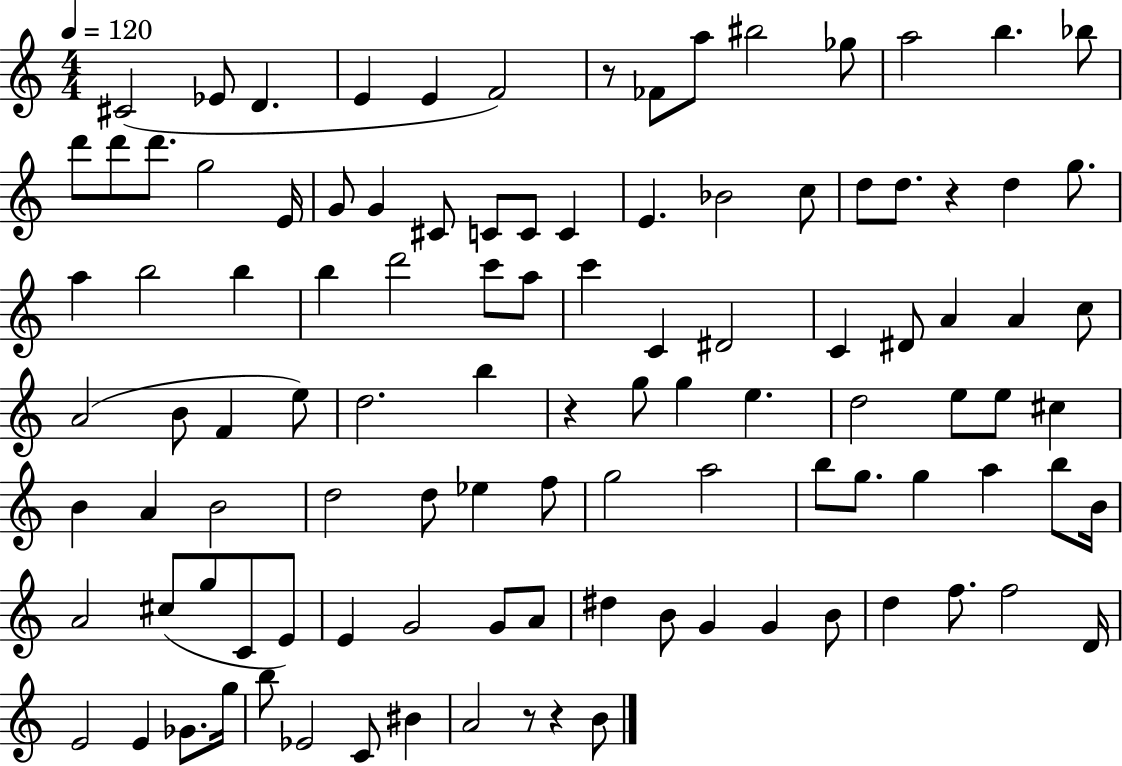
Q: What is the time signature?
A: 4/4